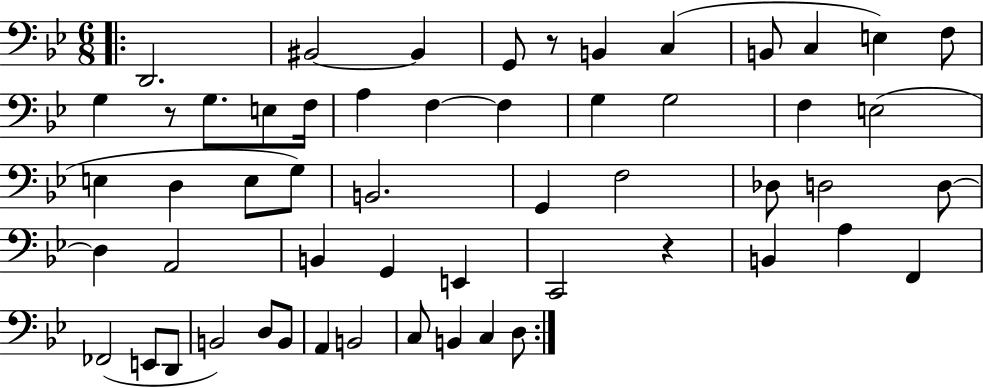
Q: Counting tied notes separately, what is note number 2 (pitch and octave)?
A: B#2